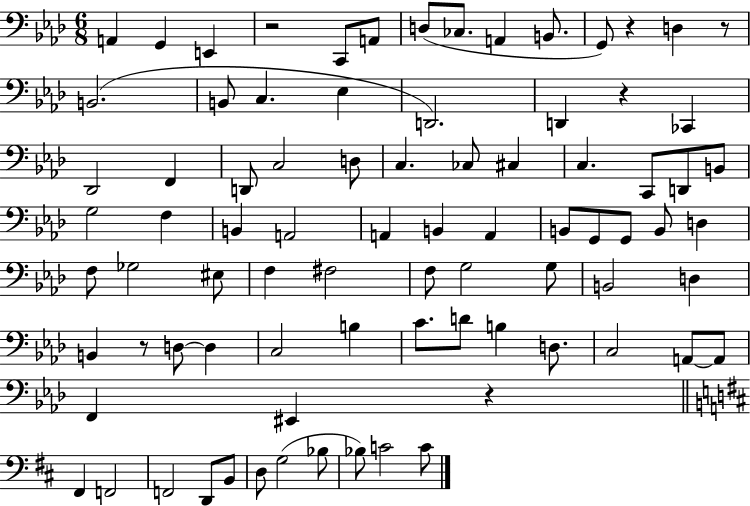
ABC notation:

X:1
T:
M:6/8
L:1/8
K:Ab clef=bass
=A,,2 G,,2 =E,,2 | z4 C,, =A,, | (=D, _C,3/2 =A,,2 =B,,3/2 | G,,) z2 =D,2 z |
(=B,,6 | =B,, C,3 E,2 | =D,,6) | =D,,2 z2 _C,,2 |
D,,4 F,,2 | =D,, C,4 =D, | C,3 _C, ^C,2 | C,3 C,, =D,, =B,, |
G,4 F,2 | =B,,2 =A,,4 | =A,,2 =B,,2 =A,,2 | =B,, G,, G,, =B,, =D,2 |
F, _G,4 ^E, | F,2 ^F,4 | F, G,4 G, | =B,,4 =D,2 |
=B,,2 z =D,- =D,2 | C,4 =B,2 | C3/2 =D =B,2 =D,3/2 | C,4 =A,,- =A,, |
F,,2 ^E,,2 z2 ||
K:D clef=bass
F,,2 =F,,4 | =F,,4 D,, B,, | D, (G,4 _B, | _B,) =C4 =C |]